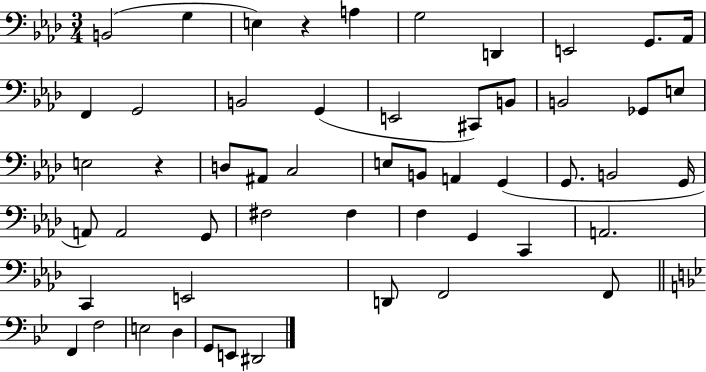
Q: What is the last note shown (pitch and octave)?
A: D#2